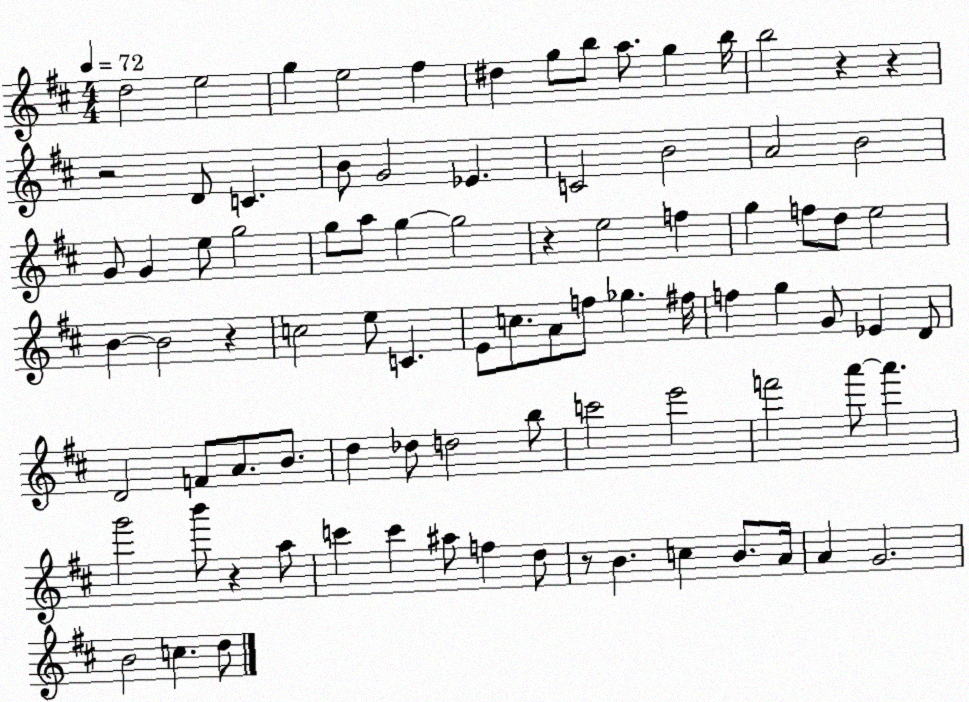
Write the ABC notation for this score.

X:1
T:
M:4/4
L:1/8
Q:1/4=72
K:D
d4 e4 | g2 e4 f2 | ^d2 g b a3/2 g2 b/2 | b4 z2 z2 |
z4 D =C3 | B G4 _E3 | =C4 B4 | A4 B4 |
G G2 e g4 | g a g2- g4 | z2 e4 =f2 | g2 =f d e4 |
B2- B4 z2 | =c4 e =C3 | E =c3/2 A =f _g3 ^f/2 | =f2 g2 G _E2 D |
D4 =F A3/2 B3/2 | d2 _d =d4 b | =c'4 e'4 | =f'4 a'- a'3 |
g'4 b' z2 a | =c'2 =c'2 ^a =f2 d | z B3 =c2 B3/2 A/2 | A2 G6 |
B4 =c3 d |]